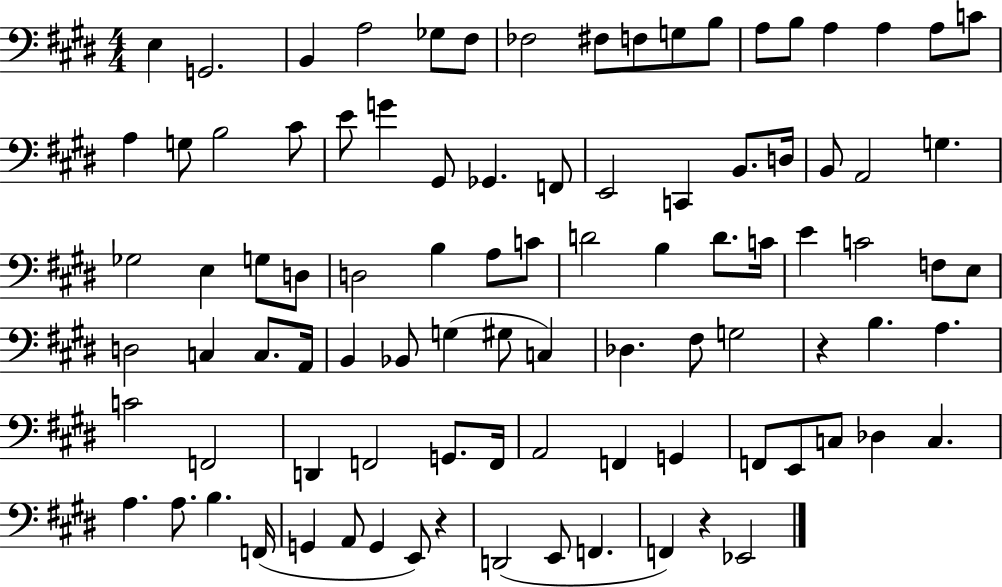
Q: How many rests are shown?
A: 3